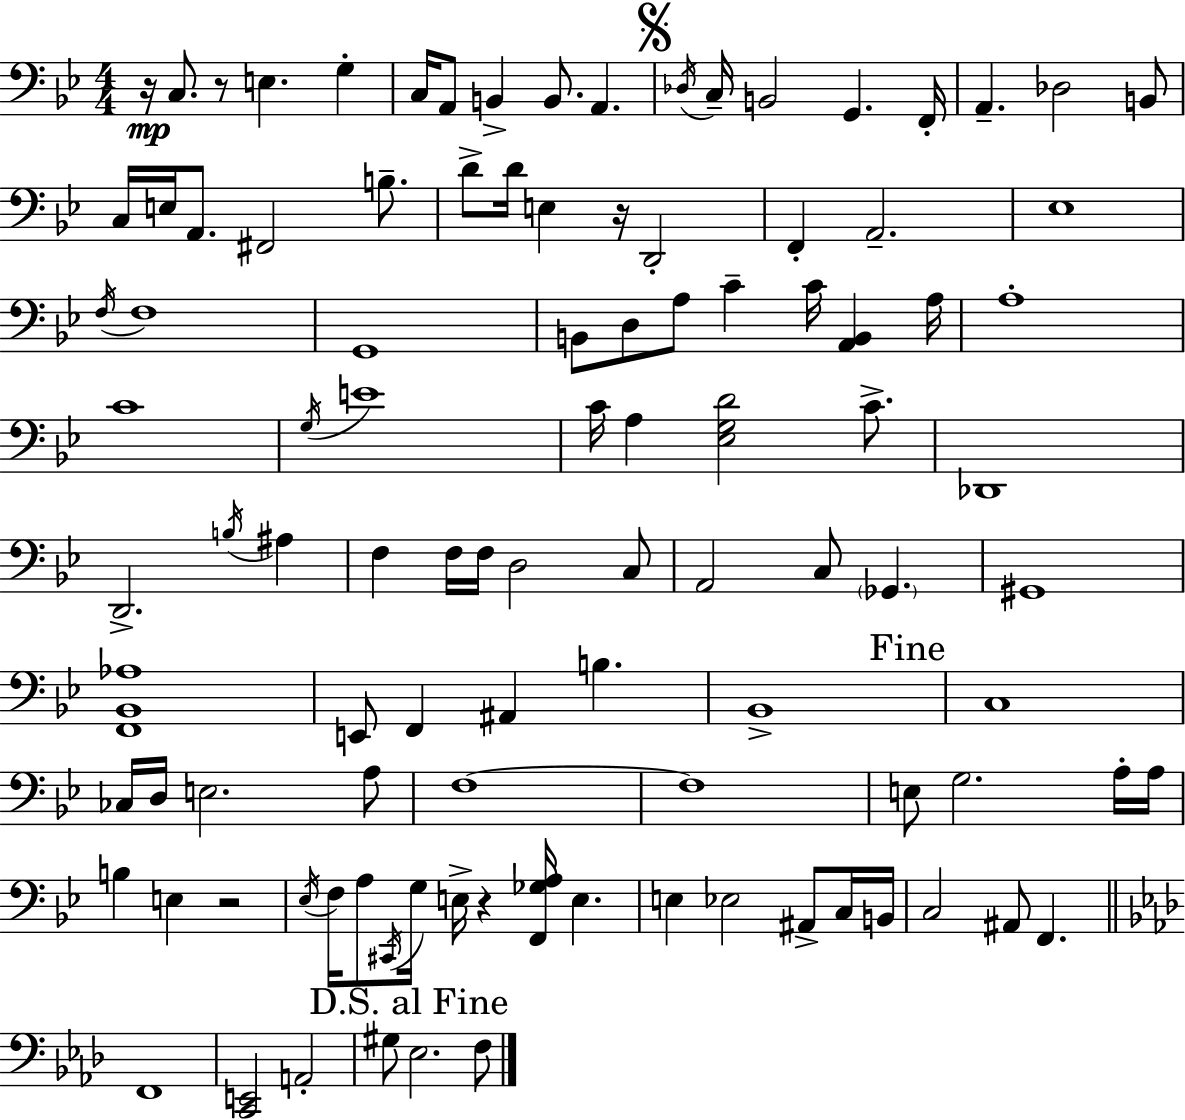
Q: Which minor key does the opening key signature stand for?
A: G minor